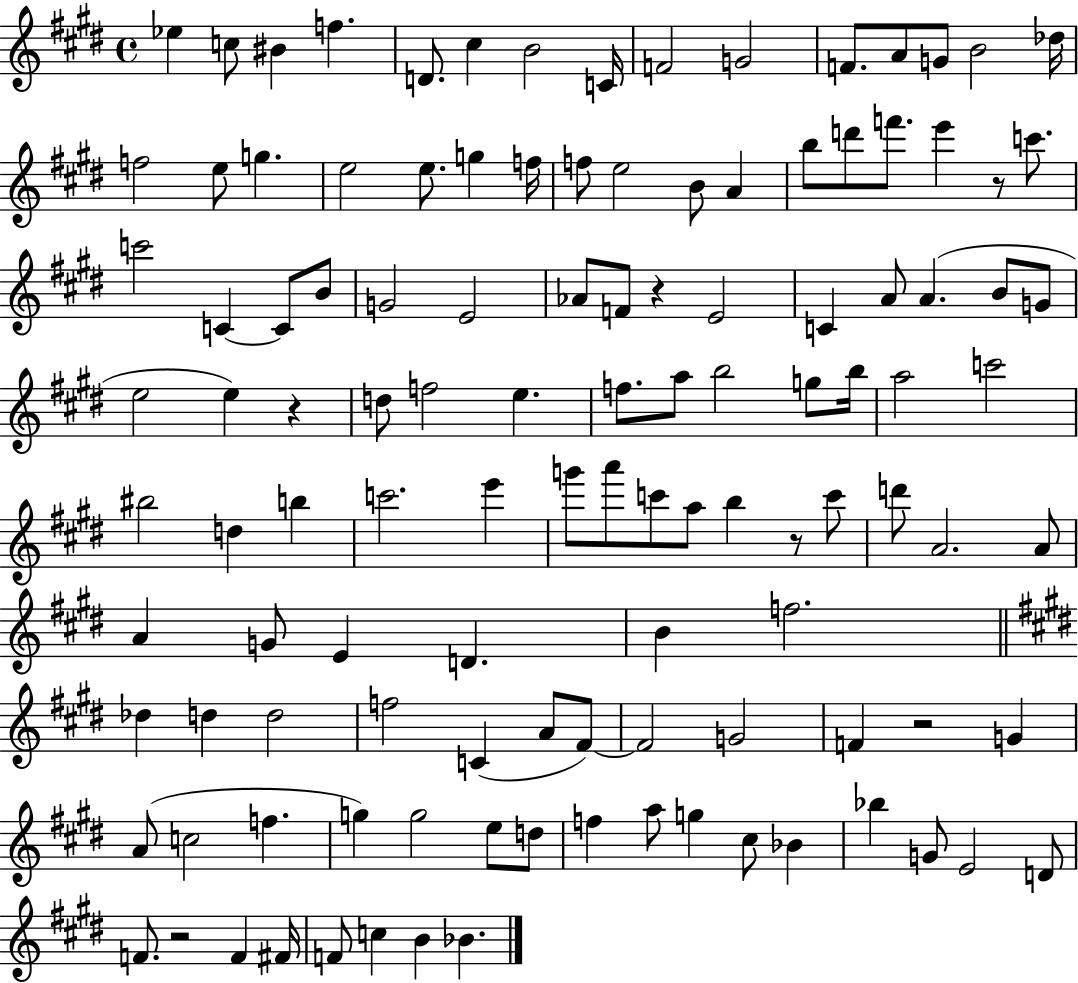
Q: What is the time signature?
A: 4/4